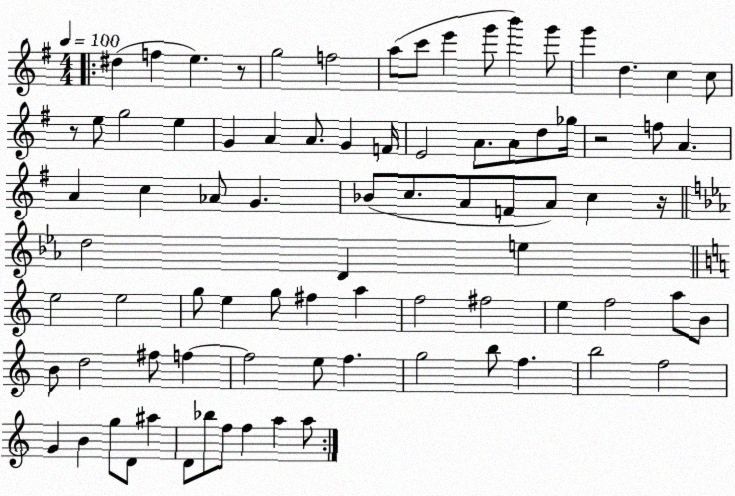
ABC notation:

X:1
T:
M:4/4
L:1/8
Q:1/4=100
K:G
|: (^d2 =f2 e3) z | g4 =f4 | (a c' e'2 g' b'2) g' | g'2 d3 c2 c |
z e g4 e2 | G2 A2 A3/2 G2 =F/2 | E4 A3/2 A d _g/2 | z4 =f A3 |
A2 c2 _A G3 | (_B c3/2 A =F A) c2 z/2 ||
K:Cm
d4 D2 =e2 ||
K:Am
e4 e4 | g e2 g ^f2 a2 | f4 ^f4 | e2 f4 a B |
B d4 ^f =f2- | f4 e f3 | g4 b f3 | b4 f4 |
G2 B2 g D ^a2 | D _b f f2 a2 a :|